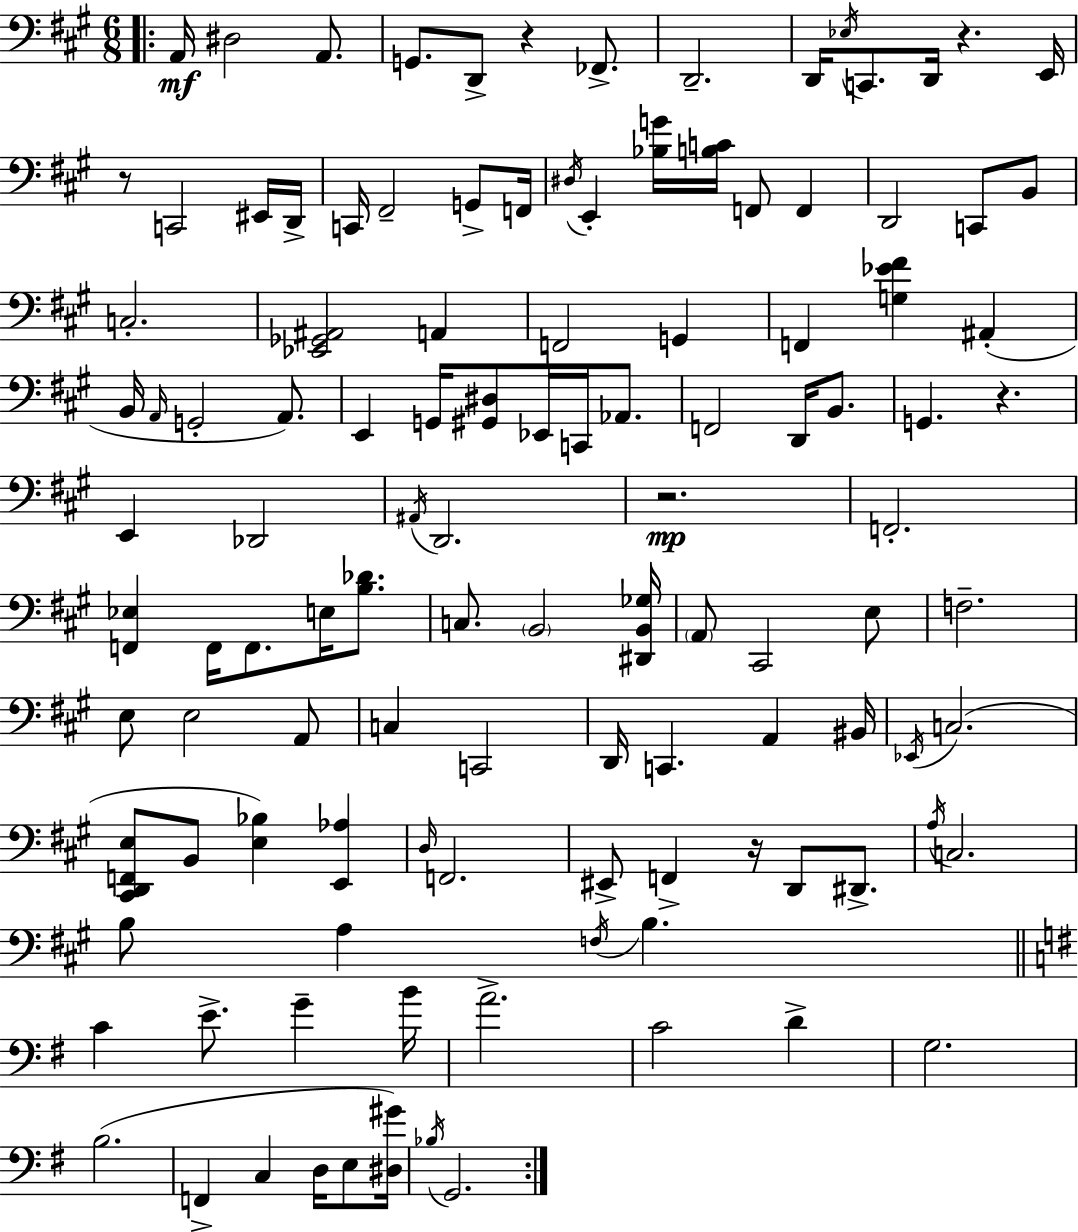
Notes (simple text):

A2/s D#3/h A2/e. G2/e. D2/e R/q Fb2/e. D2/h. D2/s {Eb3/s} C2/e. D2/s R/q. E2/s R/e C2/h E#2/s D2/s C2/s F#2/h G2/e F2/s {D#3/s} E2/q [Bb3,G4]/s [B3,C4]/s F2/e F2/q D2/h C2/e B2/e C3/h. [Eb2,Gb2,A#2]/h A2/q F2/h G2/q F2/q [G3,Eb4,F#4]/q A#2/q B2/s {A2/s} G2/h A2/e. E2/q G2/s [G#2,D#3]/e Eb2/s C2/s Ab2/e. F2/h D2/s B2/e. G2/q. R/q. E2/q Db2/h {A#2/s} D2/h. R/h. F2/h. [F2,Eb3]/q F2/s F2/e. E3/s [B3,Db4]/e. C3/e. B2/h [D#2,B2,Gb3]/s A2/e C#2/h E3/e F3/h. E3/e E3/h A2/e C3/q C2/h D2/s C2/q. A2/q B#2/s {Eb2/s} C3/h. [C#2,D2,F2,E3]/e B2/e [E3,Bb3]/q [E2,Ab3]/q {D3/s} F2/h. E#2/e F2/q R/s D2/e D#2/e. {A3/s} C3/h. B3/e A3/q {F3/s} B3/q. C4/q E4/e. G4/q B4/s A4/h. C4/h D4/q G3/h. B3/h. F2/q C3/q D3/s E3/e [D#3,G#4]/s {Bb3/s} G2/h.